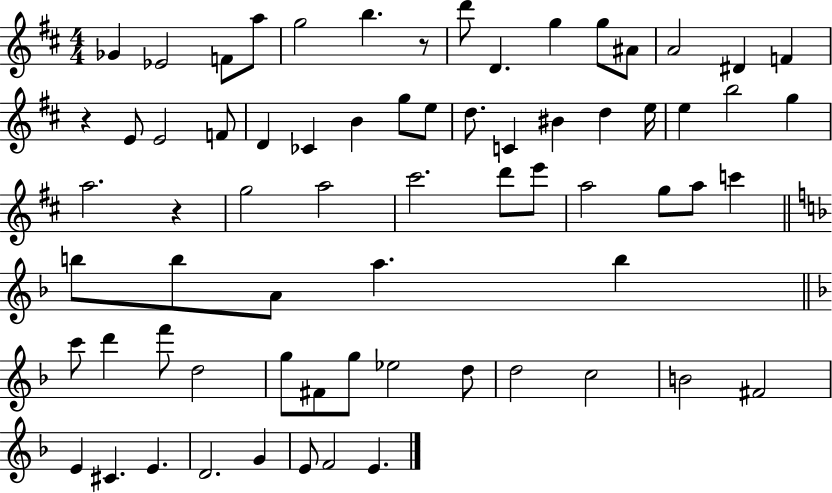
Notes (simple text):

Gb4/q Eb4/h F4/e A5/e G5/h B5/q. R/e D6/e D4/q. G5/q G5/e A#4/e A4/h D#4/q F4/q R/q E4/e E4/h F4/e D4/q Cb4/q B4/q G5/e E5/e D5/e. C4/q B#4/q D5/q E5/s E5/q B5/h G5/q A5/h. R/q G5/h A5/h C#6/h. D6/e E6/e A5/h G5/e A5/e C6/q B5/e B5/e A4/e A5/q. B5/q C6/e D6/q F6/e D5/h G5/e F#4/e G5/e Eb5/h D5/e D5/h C5/h B4/h F#4/h E4/q C#4/q. E4/q. D4/h. G4/q E4/e F4/h E4/q.